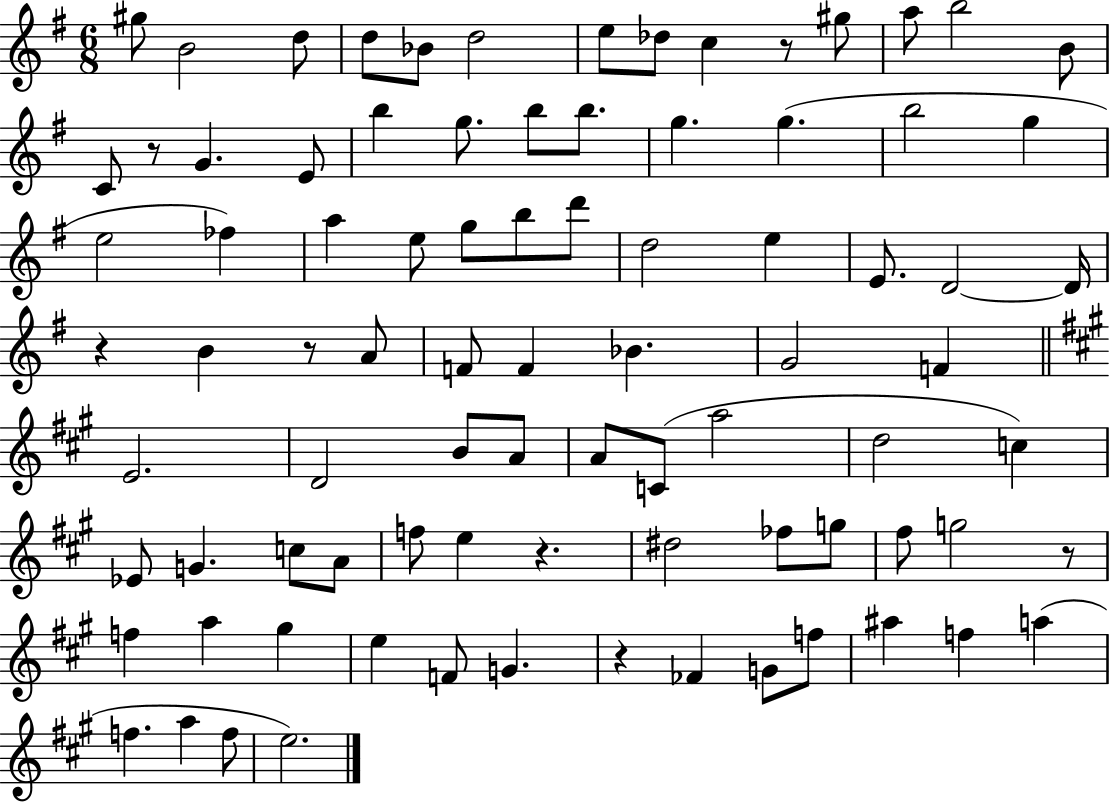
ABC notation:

X:1
T:
M:6/8
L:1/8
K:G
^g B4 d | d _B d4 | e _d c2 z ^g | a b4 B |
C z G3 E | b2 g3/2 b b3/2 | g3 (g3 | b4 g2 |
e4 _f2) | a2 e g b d' | d4 e2 | E3/2 D4- D/2 |
z2 B2 z A | =F =F2 _B3 | G4 =F2 ||
K:A
E6 | D4 B A | A (=C a4 | d4 =c2) |
_E =G3 =c A | =f e2 z3 | ^d4 _f =g | f =g4 z |
=f2 a2 g2 | e2 =F =G3 | z2 _F2 =G =f | ^a2 =f2 (=a2 |
=f3 a2 =f | e6) |]